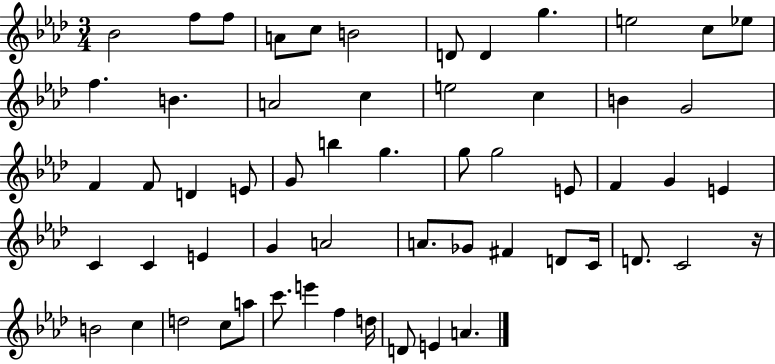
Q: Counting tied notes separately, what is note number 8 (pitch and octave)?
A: D4